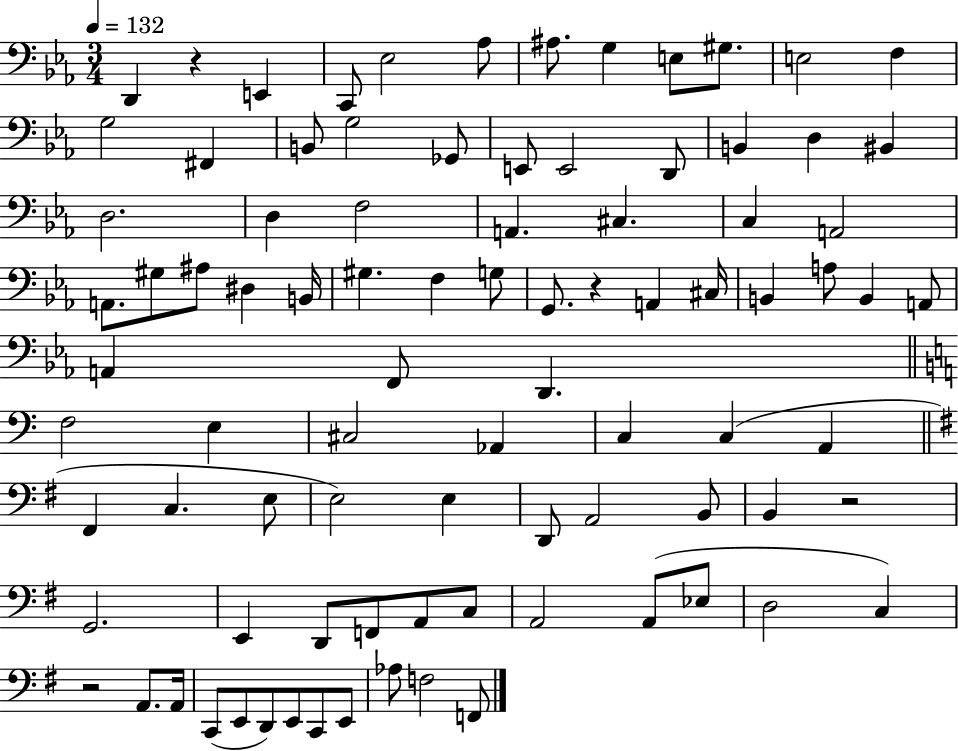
D2/q R/q E2/q C2/e Eb3/h Ab3/e A#3/e. G3/q E3/e G#3/e. E3/h F3/q G3/h F#2/q B2/e G3/h Gb2/e E2/e E2/h D2/e B2/q D3/q B#2/q D3/h. D3/q F3/h A2/q. C#3/q. C3/q A2/h A2/e. G#3/e A#3/e D#3/q B2/s G#3/q. F3/q G3/e G2/e. R/q A2/q C#3/s B2/q A3/e B2/q A2/e A2/q F2/e D2/q. F3/h E3/q C#3/h Ab2/q C3/q C3/q A2/q F#2/q C3/q. E3/e E3/h E3/q D2/e A2/h B2/e B2/q R/h G2/h. E2/q D2/e F2/e A2/e C3/e A2/h A2/e Eb3/e D3/h C3/q R/h A2/e. A2/s C2/e E2/e D2/e E2/e C2/e E2/e Ab3/e F3/h F2/e